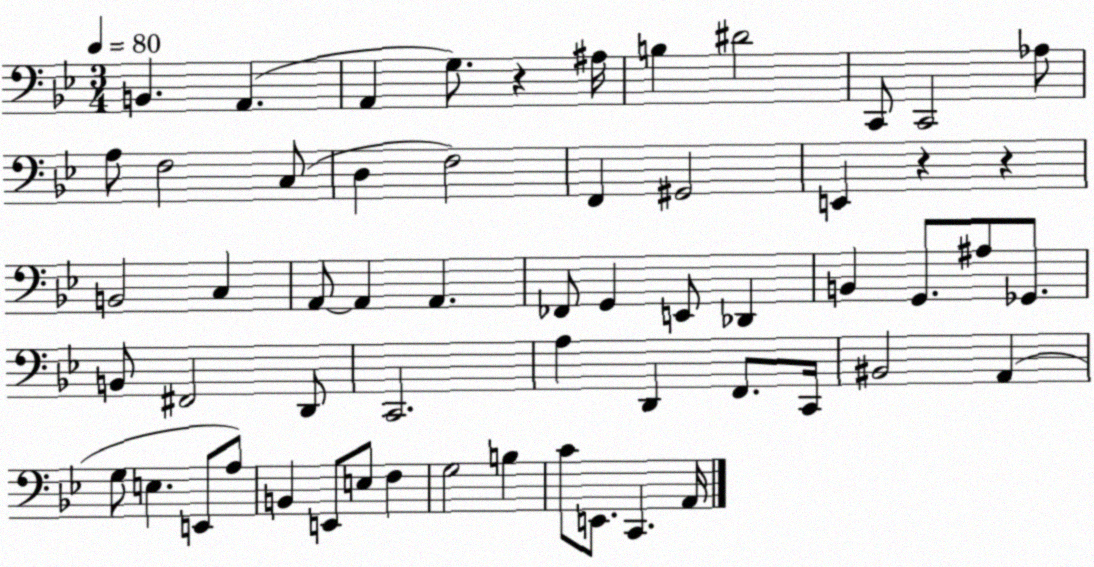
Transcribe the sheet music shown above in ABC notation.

X:1
T:
M:3/4
L:1/8
Q:1/4=80
K:Bb clef=bass
=B,,3 (A,,3 | A,,2 G,3/2) z2 ^A,/2 | =B,2 ^D4 | C,, C,,4 _A, |
A, F,4 (C, | D,2 F,4) | F,,2 ^G,,4 | =E,,2 z2 z2 |
=B,,4 C,2 | A,,- A,,2 A,,3 | _F,, G,,2 =E,, _D,,2 | =B,,2 G,,3/2 ^A, _G,,3/2 |
=B,, ^F,,4 D,, | C,,6 | A,2 D,,2 F,,3/2 C,,/2 | ^B,,4 (A,,2 |
G, =E,3 =E,, A,) | =B,,2 =E,, =E, F,2 | G,4 =B,2 | C =E,,3/2 C,,3 A,,/2 |]